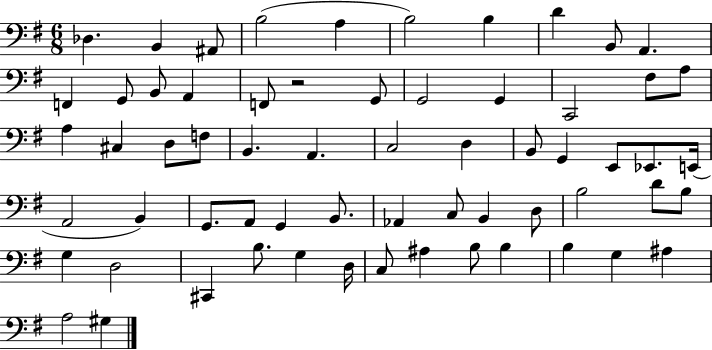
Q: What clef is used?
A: bass